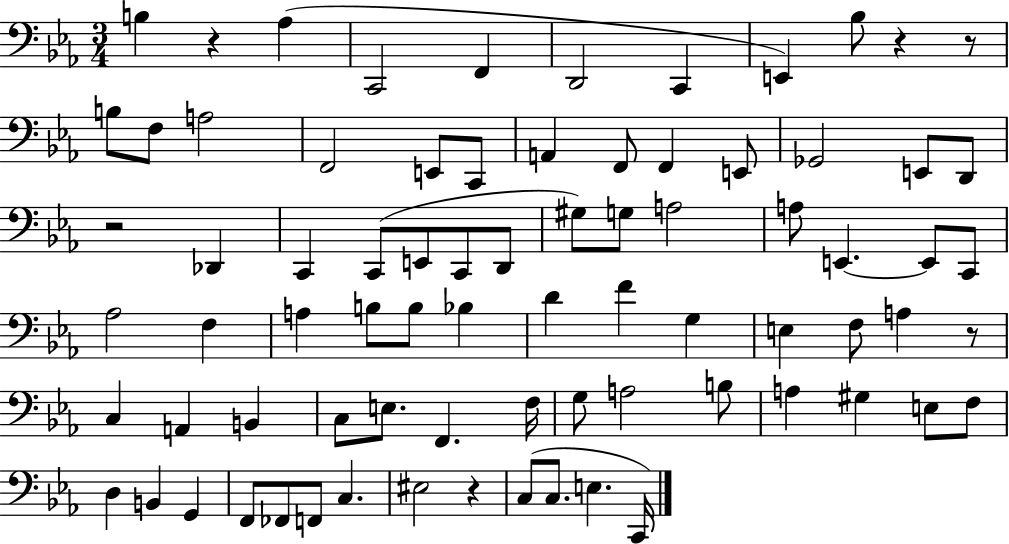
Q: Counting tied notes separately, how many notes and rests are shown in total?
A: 78